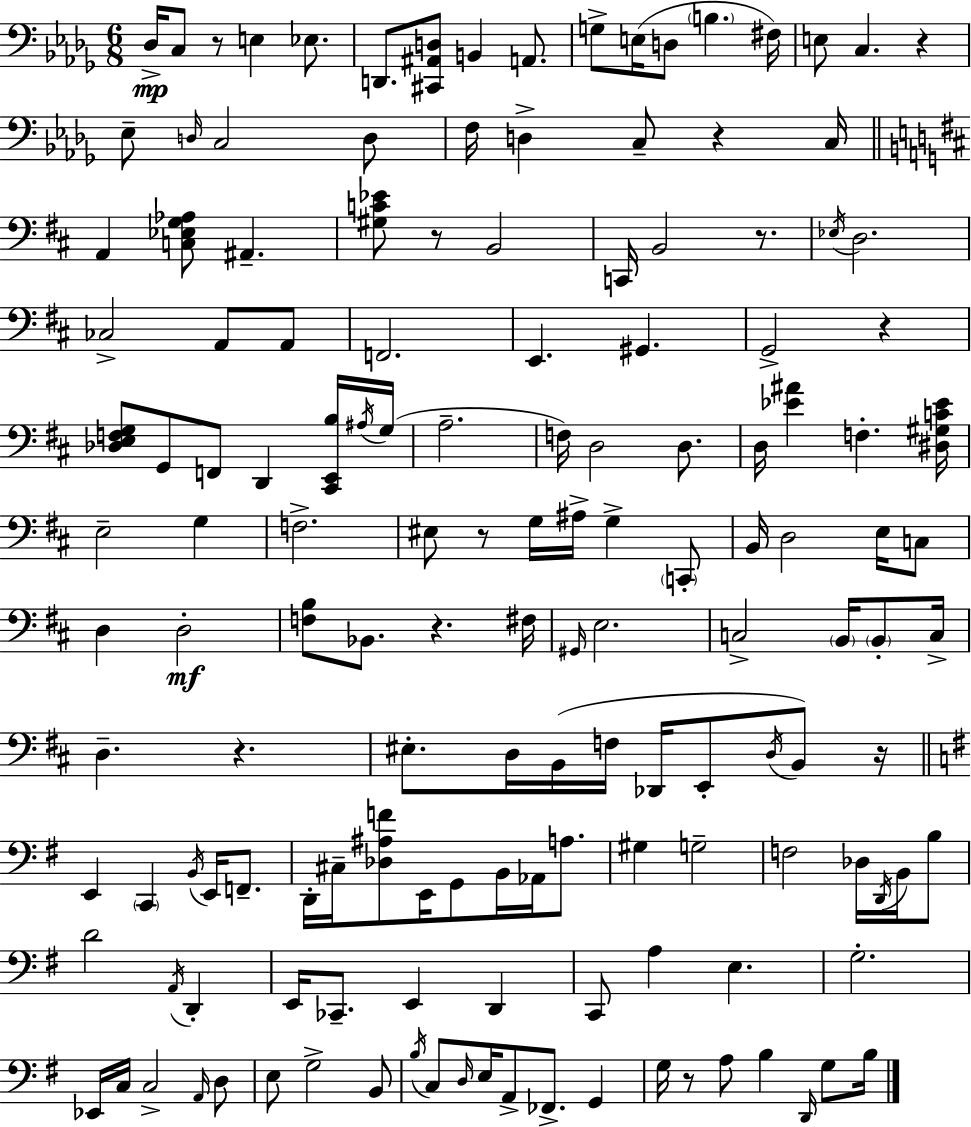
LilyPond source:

{
  \clef bass
  \numericTimeSignature
  \time 6/8
  \key bes \minor
  des16->\mp c8 r8 e4 ees8. | d,8. <cis, ais, d>8 b,4 a,8. | g8-> e16( d8 \parenthesize b4. fis16) | e8 c4. r4 | \break ees8-- \grace { d16 } c2 d8 | f16 d4-> c8-- r4 c16 | \bar "||" \break \key b \minor a,4 <c ees g aes>8 ais,4.-- | <gis c' ees'>8 r8 b,2 | c,16 b,2 r8. | \acciaccatura { ees16 } d2. | \break ces2-> a,8 a,8 | f,2. | e,4. gis,4. | g,2-> r4 | \break <des e f g>8 g,8 f,8 d,4 <cis, e, b>16 \acciaccatura { ais16 }( g16 | a2.-- | f16) d2 d8. | d16 <ees' ais'>4 f4.-. <dis gis c' ees'>16 | \break e2-- g4 | f2.-> | eis8 r8 g16 ais16-> g4-> \parenthesize c,8-. | b,16 d2 e16 c8 | \break d4 d2-.\mf | <f b>8 bes,8. r4. fis16 | \grace { gis,16 } e2. | c2-> \parenthesize b,16 \parenthesize b,8-. c16-> | \break d4.-- r4. | eis8.-. d16 b,16( f16 des,16 e,8-. \acciaccatura { d16 }) b,8 r16 | \bar "||" \break \key g \major e,4 \parenthesize c,4 \acciaccatura { b,16 } e,16 f,8.-- | d,16-. cis16-- <des ais f'>8 e,16 g,8 b,16 aes,16 a8. | gis4 g2-- | f2 des16 \acciaccatura { d,16 } b,16 b8 | \break d'2 \acciaccatura { a,16 } d,4-. | e,16 ces,8.-- e,4 d,4 | c,8 a4 e4. | g2.-. | \break ees,16 c16 c2-> \grace { a,16 } d8 | e8 g2-> b,8 | \acciaccatura { b16 } c8 \grace { d16 } e16 a,8-> fes,8.-> g,4 | g16 r8 a8 b4 \grace { d,16 } g8 b16 | \break \bar "|."
}